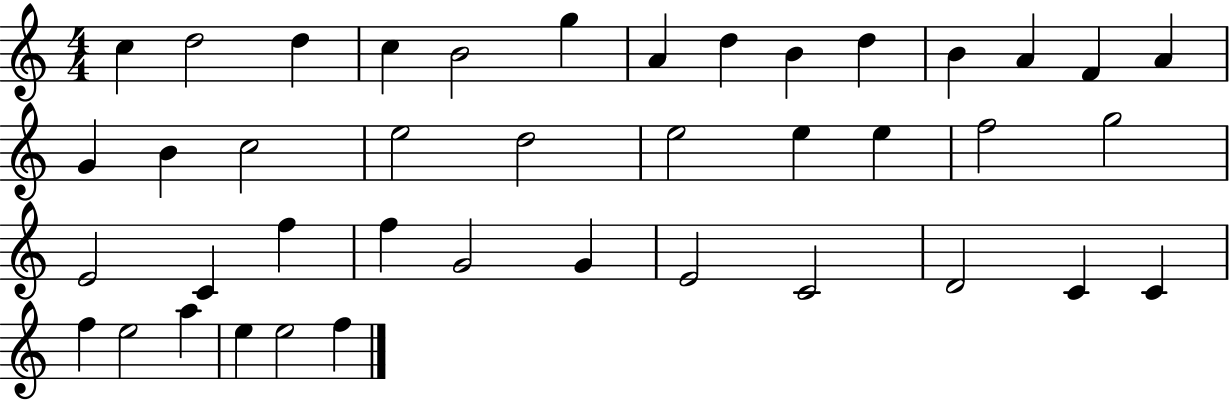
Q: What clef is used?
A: treble